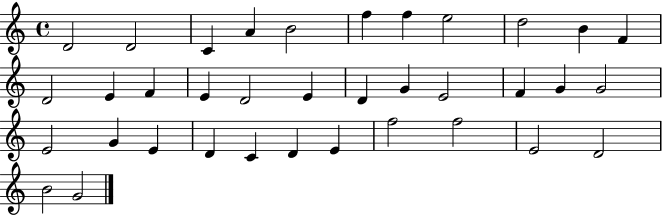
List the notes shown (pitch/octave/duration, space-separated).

D4/h D4/h C4/q A4/q B4/h F5/q F5/q E5/h D5/h B4/q F4/q D4/h E4/q F4/q E4/q D4/h E4/q D4/q G4/q E4/h F4/q G4/q G4/h E4/h G4/q E4/q D4/q C4/q D4/q E4/q F5/h F5/h E4/h D4/h B4/h G4/h